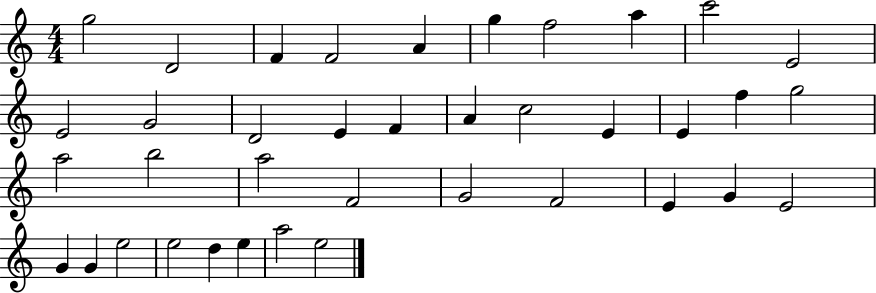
X:1
T:
M:4/4
L:1/8
K:C
g4 D4 | F2 F4 A2 | g2 f4 a2 | c'4 E4 |
E4 G4 | D4 E2 F2 | A2 c4 E2 | E2 f2 g4 |
a4 b4 | a4 F4 | G4 F4 | E2 G2 E4 |
G2 G2 e4 | e4 d2 e2 | a4 e4 |]